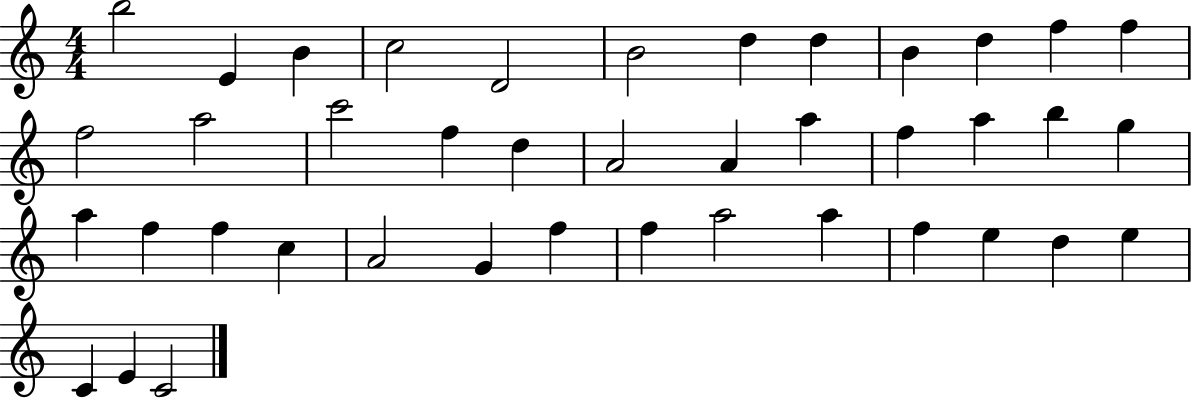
X:1
T:
M:4/4
L:1/8
K:C
b4 E2 B2 | c4 D4 | B4 d2 d2 | B2 d2 f2 f2 |
f4 a4 | c'4 f2 d2 | A4 A2 a2 | f2 a2 b2 g2 |
a2 f2 f2 c2 | A4 G2 f2 | f2 a4 a2 | f2 e2 d2 e2 |
C2 E2 C4 |]